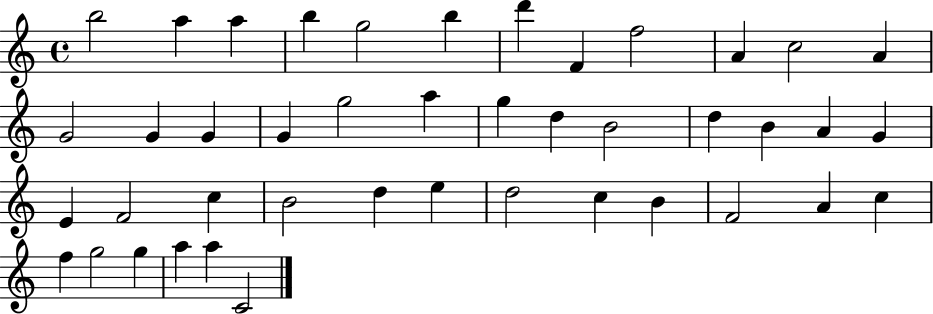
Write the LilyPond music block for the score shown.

{
  \clef treble
  \time 4/4
  \defaultTimeSignature
  \key c \major
  b''2 a''4 a''4 | b''4 g''2 b''4 | d'''4 f'4 f''2 | a'4 c''2 a'4 | \break g'2 g'4 g'4 | g'4 g''2 a''4 | g''4 d''4 b'2 | d''4 b'4 a'4 g'4 | \break e'4 f'2 c''4 | b'2 d''4 e''4 | d''2 c''4 b'4 | f'2 a'4 c''4 | \break f''4 g''2 g''4 | a''4 a''4 c'2 | \bar "|."
}